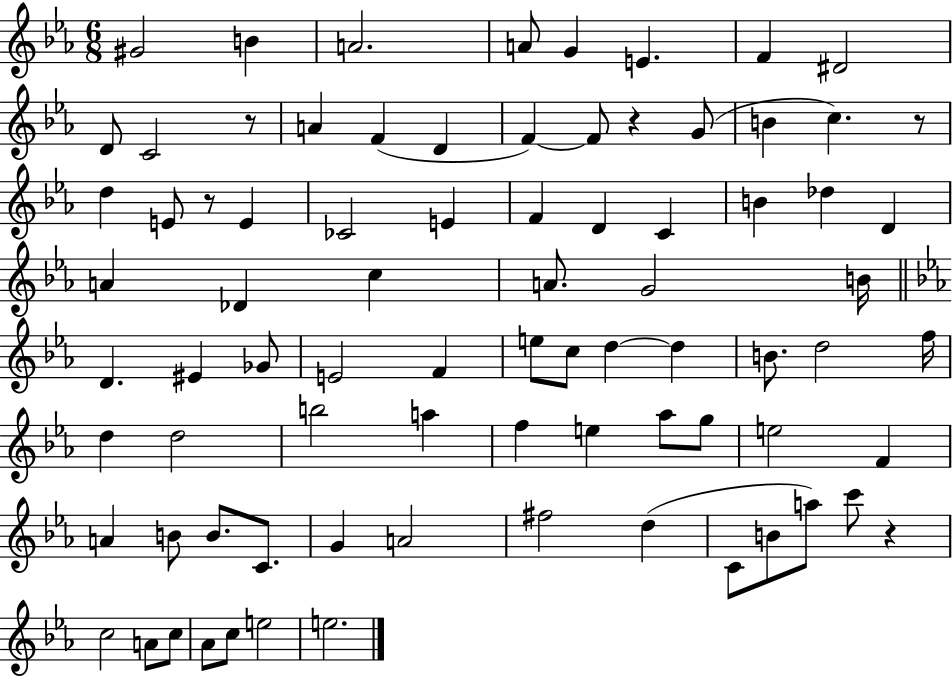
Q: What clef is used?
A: treble